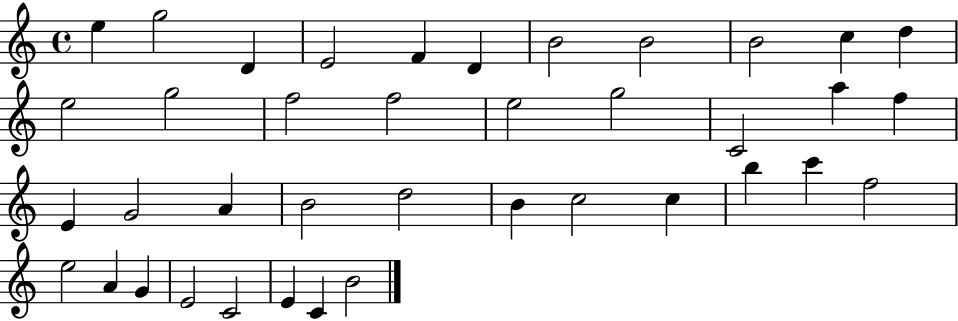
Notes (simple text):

E5/q G5/h D4/q E4/h F4/q D4/q B4/h B4/h B4/h C5/q D5/q E5/h G5/h F5/h F5/h E5/h G5/h C4/h A5/q F5/q E4/q G4/h A4/q B4/h D5/h B4/q C5/h C5/q B5/q C6/q F5/h E5/h A4/q G4/q E4/h C4/h E4/q C4/q B4/h